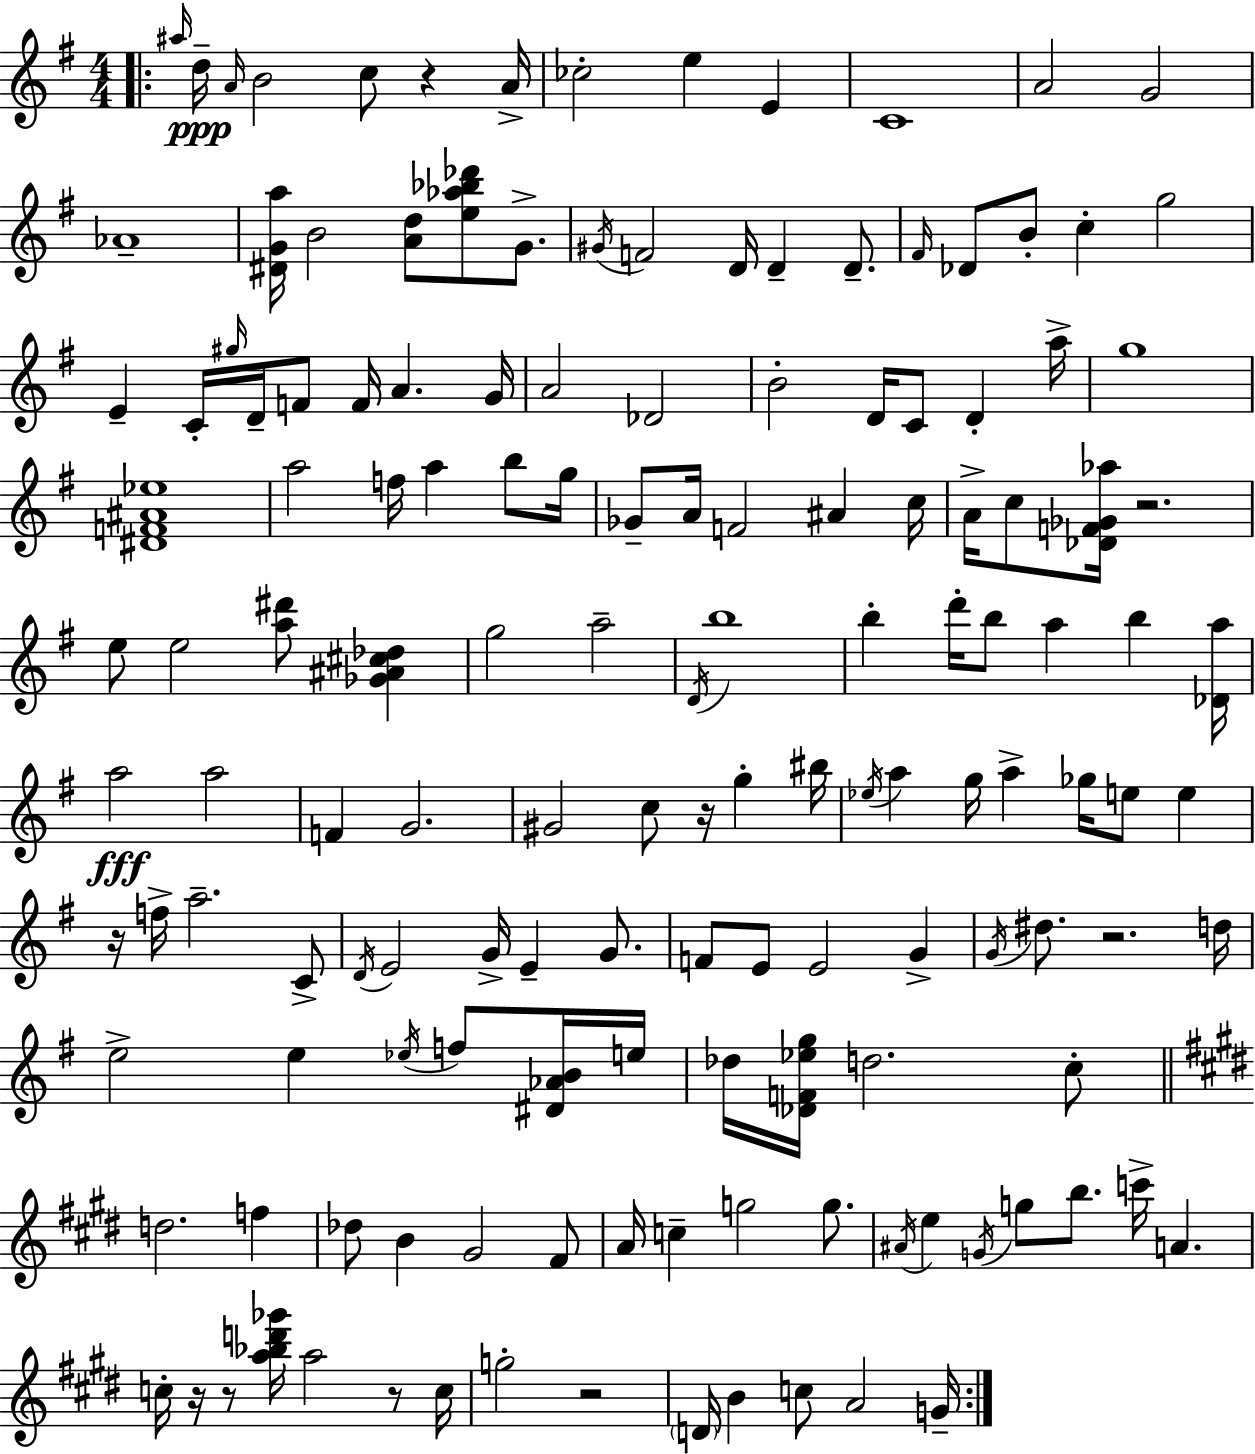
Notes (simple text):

{A#5/s} D5/s {A4/s} B4/h C5/e R/q A4/s Cb5/h E5/q E4/q C4/w A4/h G4/h Ab4/w [D#4,G4,A5]/s B4/h [A4,D5]/e [E5,Ab5,Bb5,Db6]/e G4/e. {G#4/s} F4/h D4/s D4/q D4/e. {F#4/s} Db4/e B4/e C5/q G5/h E4/q C4/s {G#5/s} D4/s F4/e F4/s A4/q. G4/s A4/h Db4/h B4/h D4/s C4/e D4/q A5/s G5/w [D#4,F4,A#4,Eb5]/w A5/h F5/s A5/q B5/e G5/s Gb4/e A4/s F4/h A#4/q C5/s A4/s C5/e [Db4,F4,Gb4,Ab5]/s R/h. E5/e E5/h [A5,D#6]/e [Gb4,A#4,C#5,Db5]/q G5/h A5/h {D4/s} B5/w B5/q D6/s B5/e A5/q B5/q [Db4,A5]/s A5/h A5/h F4/q G4/h. G#4/h C5/e R/s G5/q B#5/s {Eb5/s} A5/q G5/s A5/q Gb5/s E5/e E5/q R/s F5/s A5/h. C4/e {D4/s} E4/h G4/s E4/q G4/e. F4/e E4/e E4/h G4/q {G4/s} D#5/e. R/h. D5/s E5/h E5/q {Eb5/s} F5/e [D#4,Ab4,B4]/s E5/s Db5/s [Db4,F4,Eb5,G5]/s D5/h. C5/e D5/h. F5/q Db5/e B4/q G#4/h F#4/e A4/s C5/q G5/h G5/e. {A#4/s} E5/q {G4/s} G5/e B5/e. C6/s A4/q. C5/s R/s R/e [A5,Bb5,D6,Gb6]/s A5/h R/e C5/s G5/h R/h D4/s B4/q C5/e A4/h G4/s